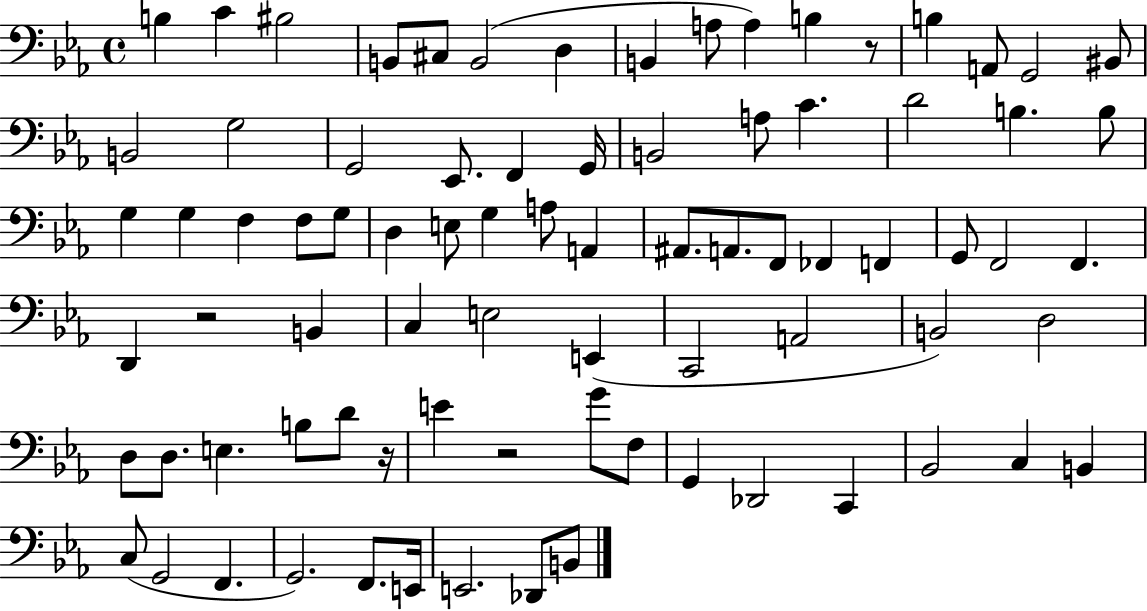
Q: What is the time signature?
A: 4/4